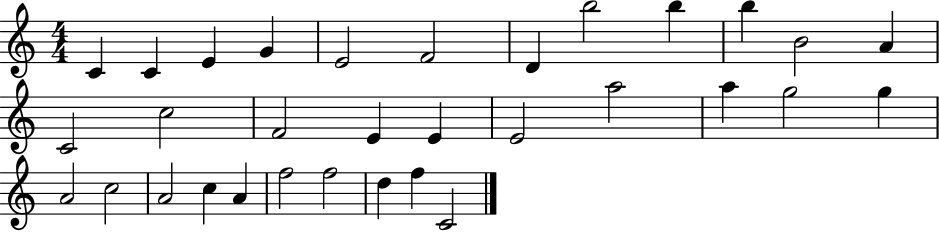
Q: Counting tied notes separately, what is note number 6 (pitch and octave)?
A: F4